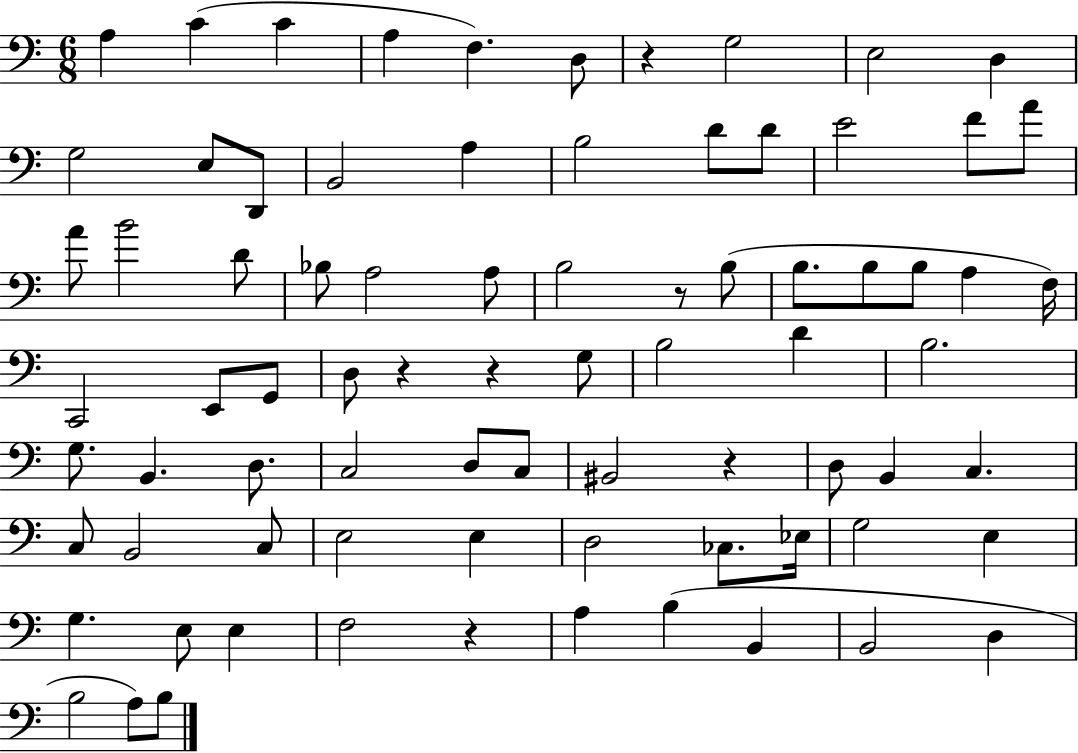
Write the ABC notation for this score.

X:1
T:
M:6/8
L:1/8
K:C clef=bass
A,2 (C2 C2 | A,2 F,3) D, | z2 G,4 | E,4 D,2 |
G,4 E, D,, | B,,4 A,2 | B,4 D D | E4 F A |
A B4 D | _B, A,4 A, | B,4 z (B, | B,3/2 B, B, A,2 F,/2) |
C,,4 E,, G,, | D, z2 z2 G, | B,4 D2 | B,6 |
G,3/2 B,,3 D,3/2 | C,4 D, C, | ^B,,4 z2 | D, B,,2 C,3 |
C, B,,4 C, | E,4 E,2 | D,4 _C,3/2 _E,/2 | G,4 E,2 |
G,3 E, E,2 | F,4 z2 | A,2 (B,2 B,,2 | B,,4 D,2 |
B,4 A,) B, |]